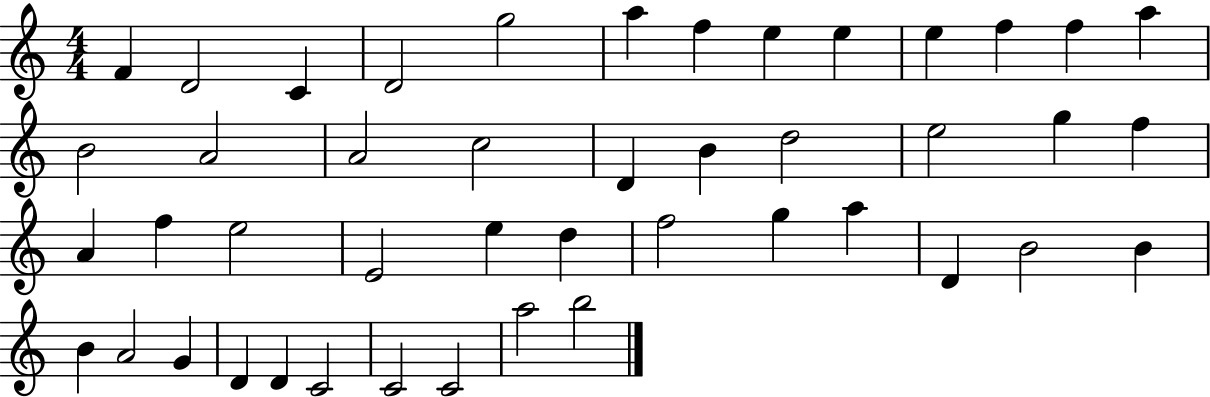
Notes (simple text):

F4/q D4/h C4/q D4/h G5/h A5/q F5/q E5/q E5/q E5/q F5/q F5/q A5/q B4/h A4/h A4/h C5/h D4/q B4/q D5/h E5/h G5/q F5/q A4/q F5/q E5/h E4/h E5/q D5/q F5/h G5/q A5/q D4/q B4/h B4/q B4/q A4/h G4/q D4/q D4/q C4/h C4/h C4/h A5/h B5/h